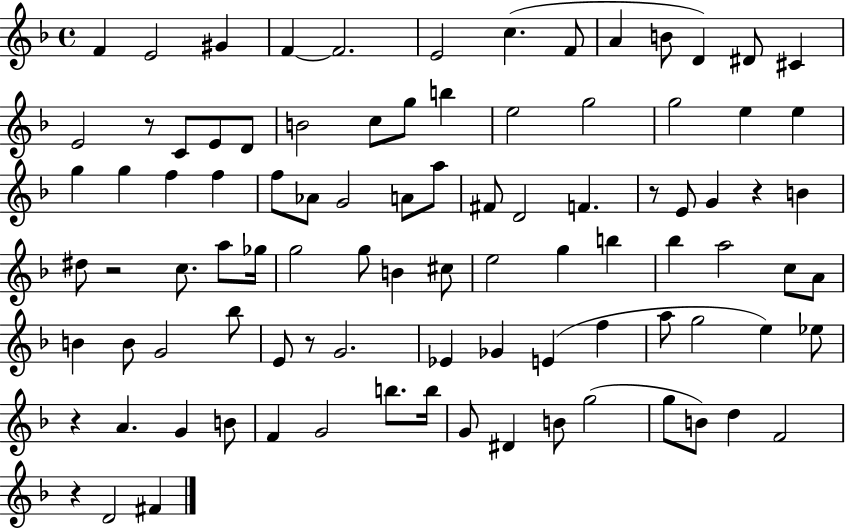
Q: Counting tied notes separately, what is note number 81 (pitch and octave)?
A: G5